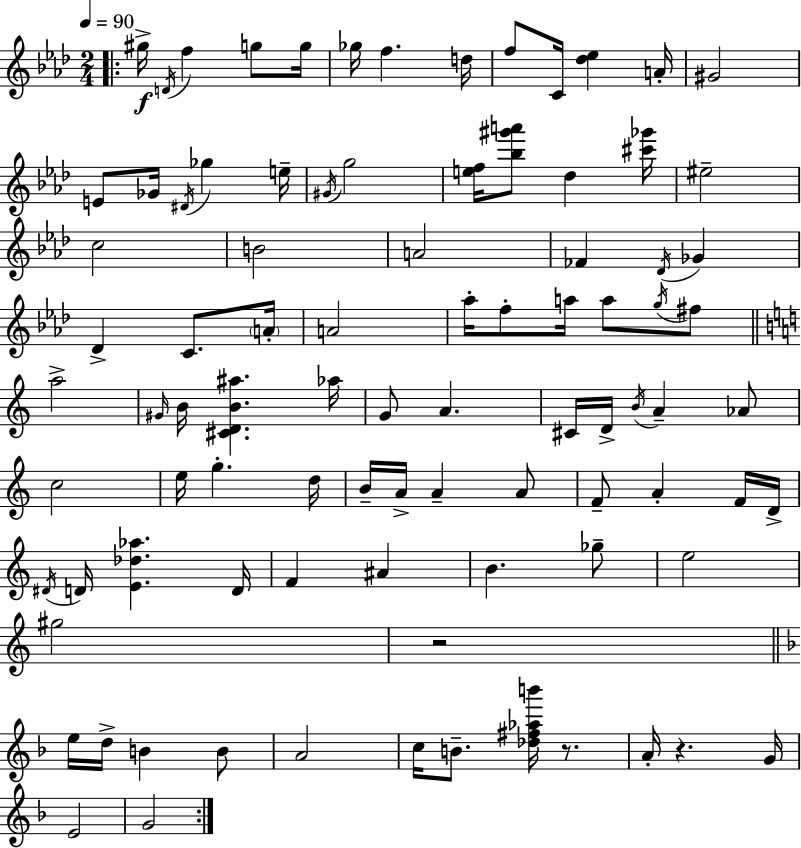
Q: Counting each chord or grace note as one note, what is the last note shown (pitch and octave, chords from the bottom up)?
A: G4